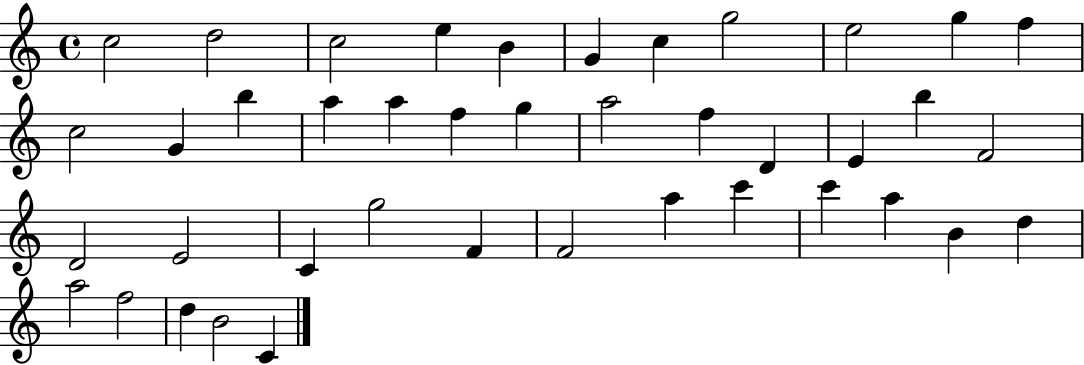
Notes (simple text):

C5/h D5/h C5/h E5/q B4/q G4/q C5/q G5/h E5/h G5/q F5/q C5/h G4/q B5/q A5/q A5/q F5/q G5/q A5/h F5/q D4/q E4/q B5/q F4/h D4/h E4/h C4/q G5/h F4/q F4/h A5/q C6/q C6/q A5/q B4/q D5/q A5/h F5/h D5/q B4/h C4/q